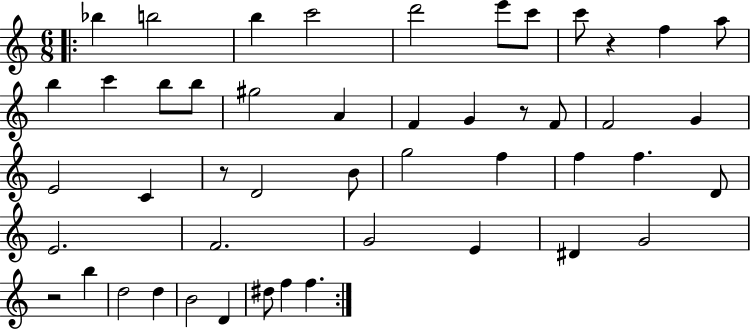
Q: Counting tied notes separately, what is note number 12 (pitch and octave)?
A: C6